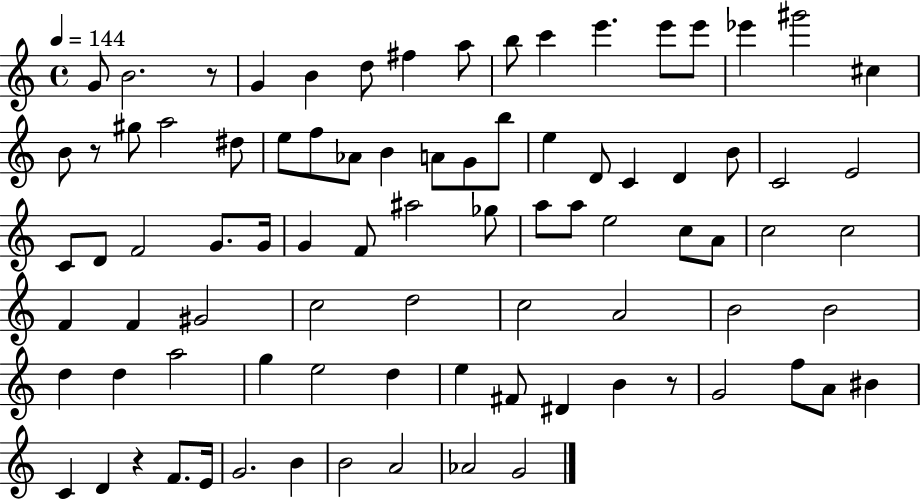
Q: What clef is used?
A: treble